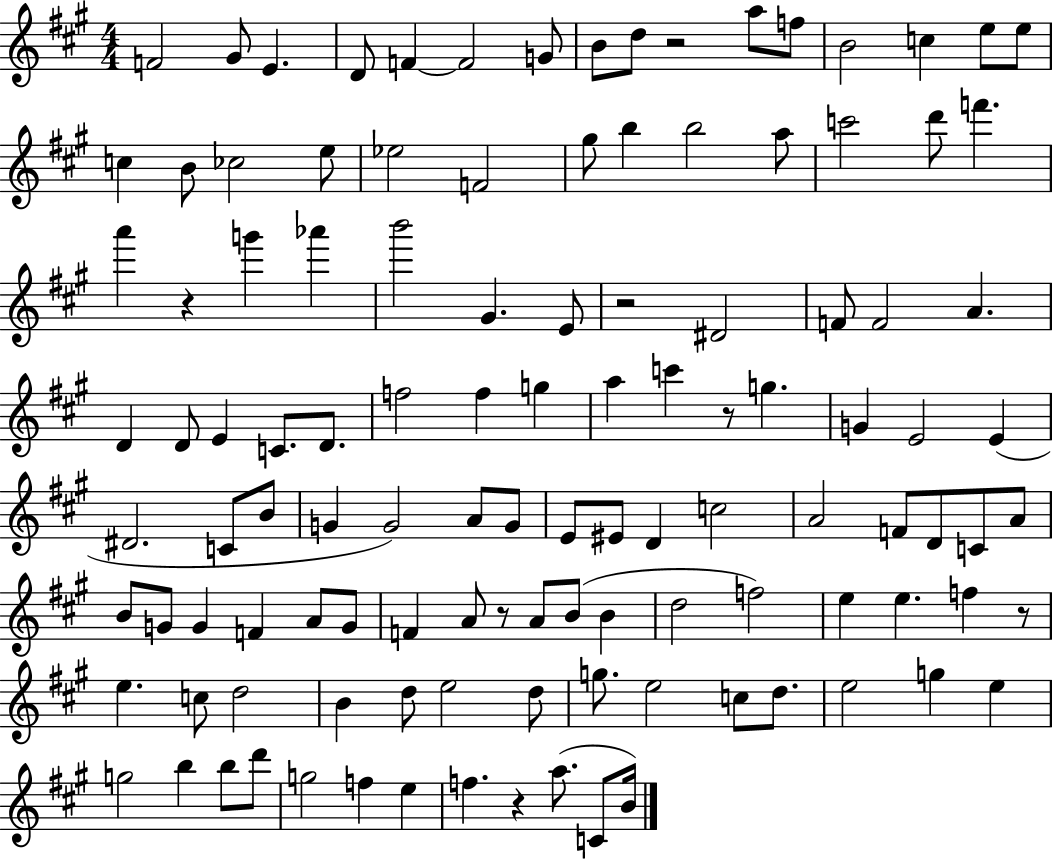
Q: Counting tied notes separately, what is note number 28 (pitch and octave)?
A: F6